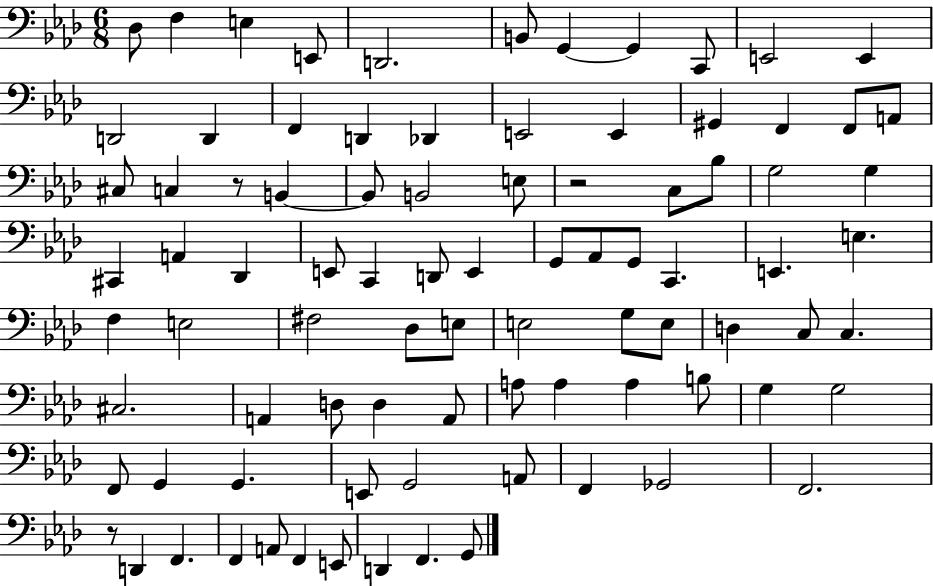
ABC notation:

X:1
T:
M:6/8
L:1/8
K:Ab clef=bass
D, F,2 =E,2 =E,, | =D,,6 | =B,, G,,2- G,,2 C,, | =E,,4 =E,,2 |
=D,,4 =D,,2 | F,,2 =D,,2 _D,,2 | =E,,4 =E,,2 | ^G,,2 F,,2 F,, =A,, |
^C, =C,2 z =B,,2- | =B,, =B,,4 =E, | z4 C, B, | G,4 G,2 |
^C,,2 =A,,2 D,,2 | =E,, C,,2 =D,, =E,,2 | G,, A,, G,, C,,3 | =E,,3 =E,3 |
F,2 =E,4 | ^F,4 D, =E, | =E,4 G, =E, | =D,2 C, C,3 |
^C,6 | =A,,2 =D, =D,2 =A,, | =A, =A,2 =A,2 =B, | G,2 G,4 |
F,, G,,2 G,,3 | =E,, G,,4 =A,, | F,,2 _G,,4 | F,,6 |
z =D,,2 F,,3 | F,,2 =A,, F,,2 =E,, | =D,,2 F,,3 G,, |]